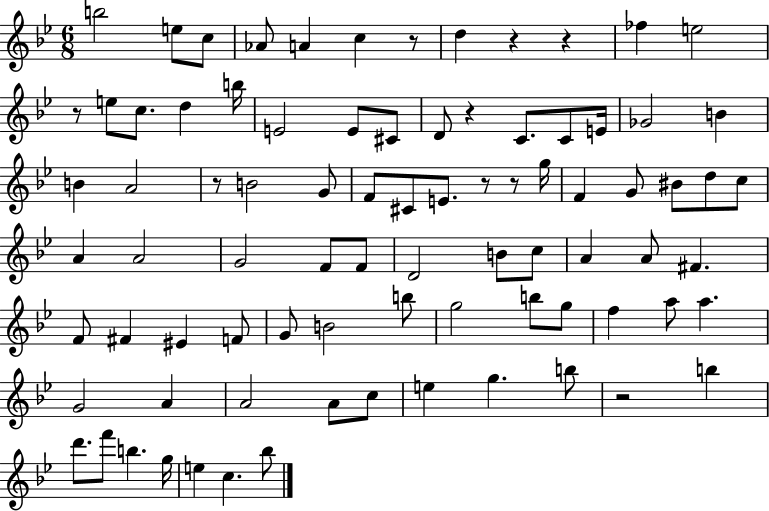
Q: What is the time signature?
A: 6/8